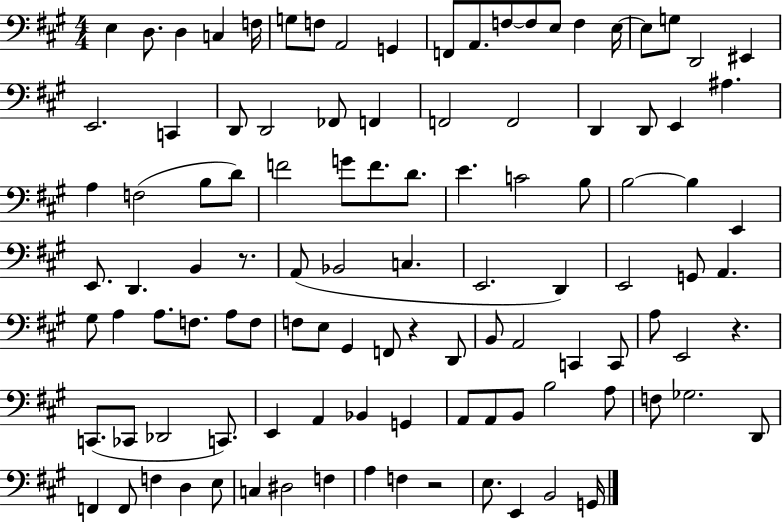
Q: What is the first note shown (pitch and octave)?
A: E3